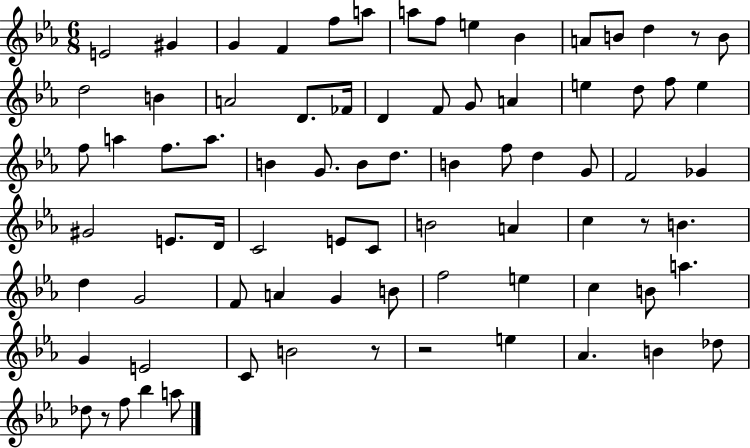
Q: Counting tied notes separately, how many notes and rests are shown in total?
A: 79